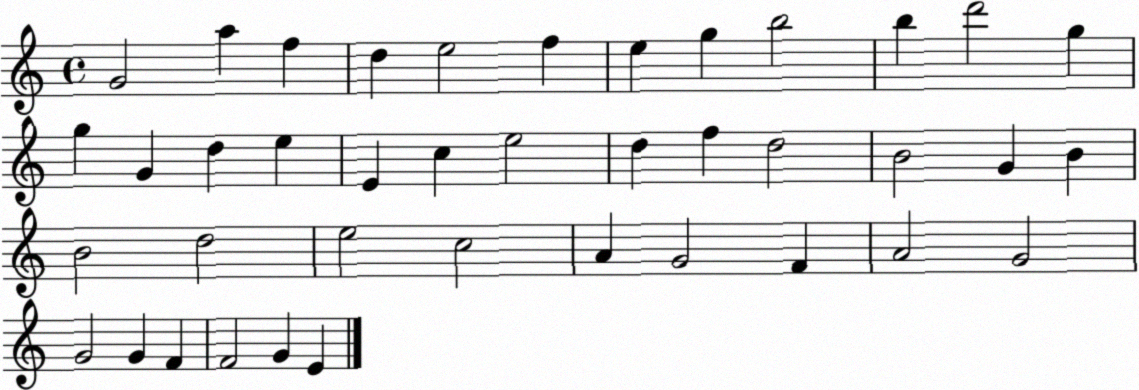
X:1
T:
M:C
L:1/8
K:C
G4 a2 f2 | d2 e4 f2 | e2 g2 b4 | b2 d'4 g2 |
g2 G2 d2 e2 | E2 c2 e4 | d2 f2 d4 | B4 G2 B2 |
B4 d4 | e4 c4 | A2 G4 F2 | A4 G4 |
G4 G2 F2 | F4 G2 E2 |]